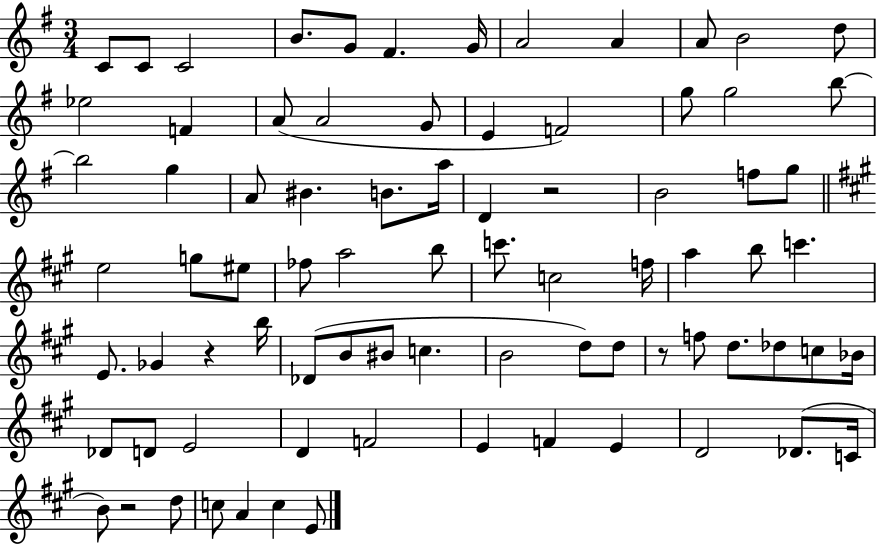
X:1
T:
M:3/4
L:1/8
K:G
C C C4 | B3/2 G F3 G/2 | A4 A2 | A B4 d |
_e4 =F2 | (A A4 G | E2 =F4) | g g4 b- |
b4 g2 | A ^B3 =B3/2 a/2 | D2 z4 | B4 =f g ||
K:A
e4 =g ^e | _f a4 b | =c'3/2 =c4 =f/2 | a2 b =c'3 |
E3/2 _G2 z2 b/2 | (_D B ^B =c3 | B4 d) d | z =f d3/2 _d =c _B/2 |
_D =D E4 | D2 =F4 | E2 =F2 E2 | D4 (_D3/2 =C/2 |
B) z4 d | =c A2 =c2 E |]